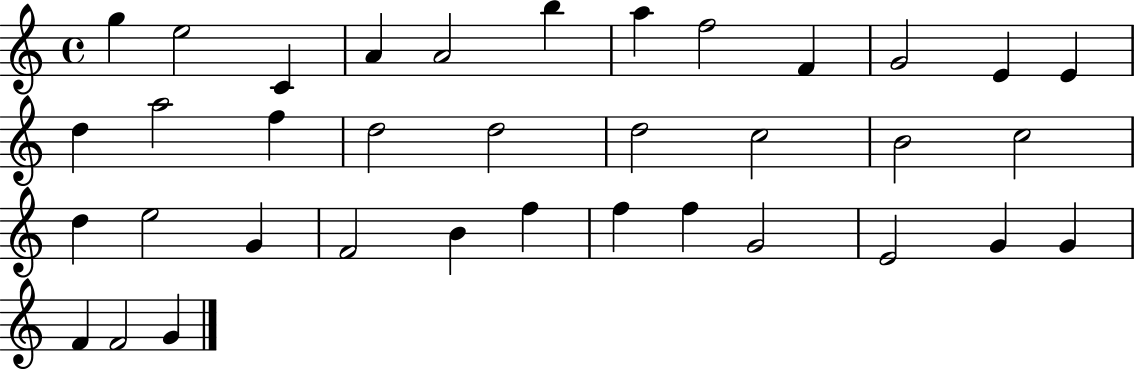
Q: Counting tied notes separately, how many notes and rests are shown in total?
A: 36